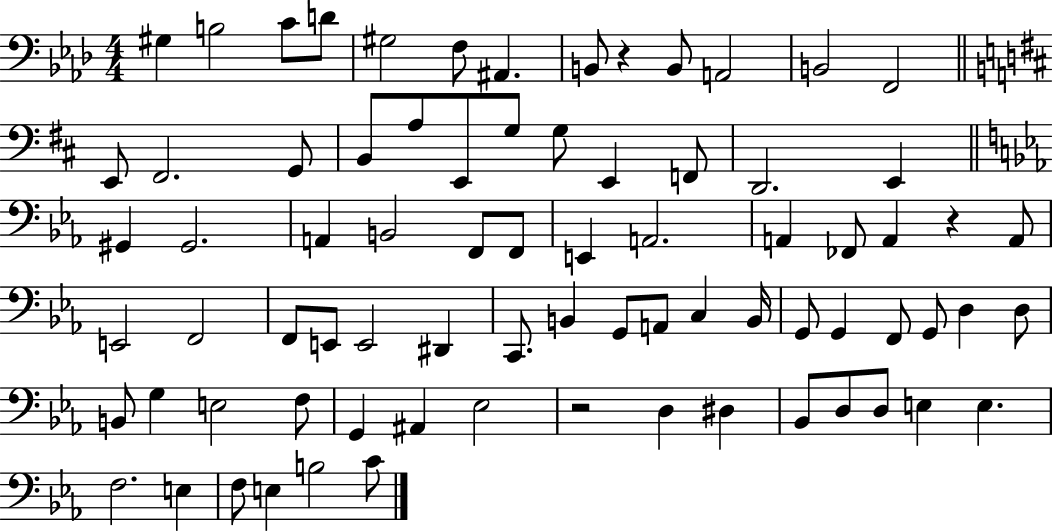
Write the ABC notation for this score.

X:1
T:
M:4/4
L:1/8
K:Ab clef=bass
^G,2 =B,4 C =D | ^G,4 F, ^A,,3 | =B,, z2 =B,, =A,,4 | =B,,4 F,,4 ||
K:D clef=bass
E,, F,,6 G,, | B,, A, E,, G, G, E,,2 =F,, | D,,6 E,,2 ||
K:Cm clef=bass
^G,,2 ^G,,6 | =A,,2 =B,,4 F,, F,, | =E,,2 =A,,6 | =A,,2 _F,, =A,,2 z2 =A,, |
=E,,4 F,,4 | F,, =E,, =E,,4 ^D,,2 | C,,3/2 =B,,2 G,, =A,, C,2 =B,,/2 | G,, G,,2 F,, G,, D,2 D, |
=B,, G,2 =E,4 F, | G,,2 ^A,,2 E,4 | z4 D,2 ^D,2 | B,, D, D, =E,2 =E,3 |
F,6 =E,2 | F, =E,2 =B,4 C |]